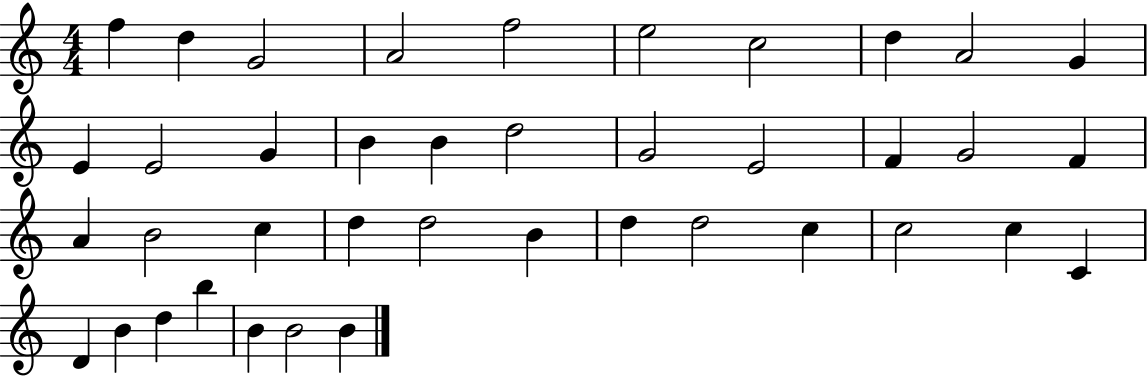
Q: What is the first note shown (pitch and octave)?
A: F5